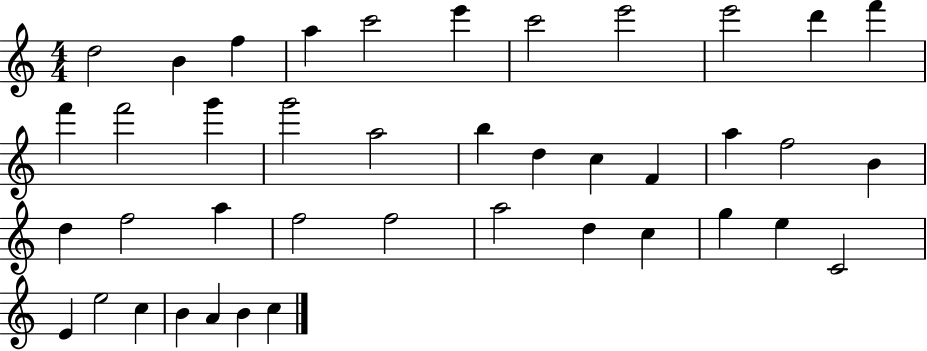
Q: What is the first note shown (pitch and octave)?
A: D5